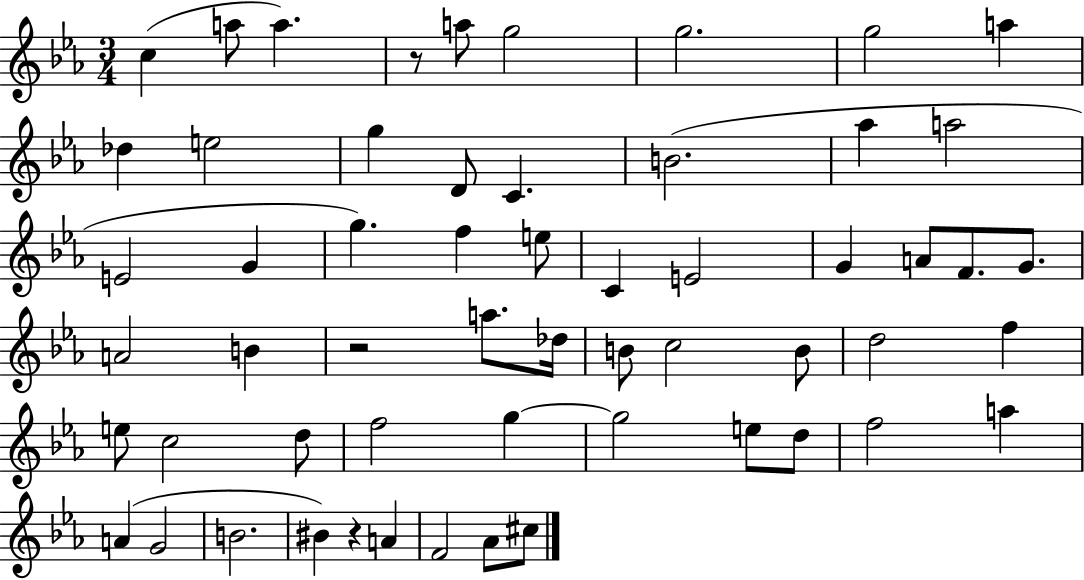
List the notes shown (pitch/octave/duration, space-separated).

C5/q A5/e A5/q. R/e A5/e G5/h G5/h. G5/h A5/q Db5/q E5/h G5/q D4/e C4/q. B4/h. Ab5/q A5/h E4/h G4/q G5/q. F5/q E5/e C4/q E4/h G4/q A4/e F4/e. G4/e. A4/h B4/q R/h A5/e. Db5/s B4/e C5/h B4/e D5/h F5/q E5/e C5/h D5/e F5/h G5/q G5/h E5/e D5/e F5/h A5/q A4/q G4/h B4/h. B#4/q R/q A4/q F4/h Ab4/e C#5/e